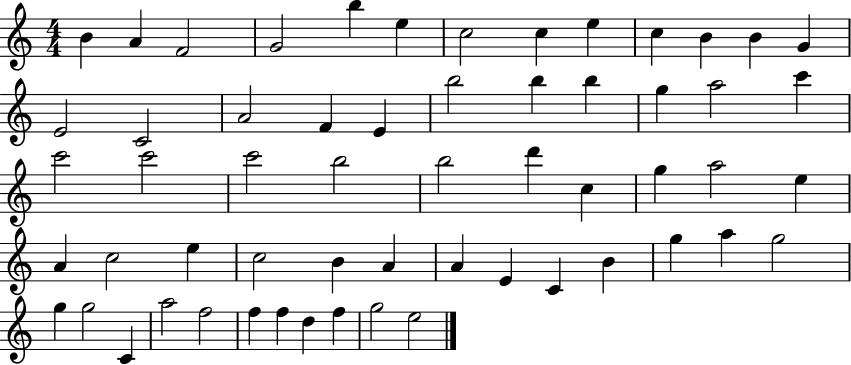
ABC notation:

X:1
T:
M:4/4
L:1/8
K:C
B2 A2 F4 | G4 b2 e2 | c4 c2 e2 | c2 B2 B2 G2 |
E4 C4 | A4 F2 E2 | b4 b2 b2 | g2 a4 c'2 |
c'4 c'4 | c'4 b4 | b4 d'2 c2 | g2 a4 e2 |
A2 c4 e2 | c4 B2 A2 | A2 E2 C2 B2 | g2 a2 g4 |
g2 g4 C2 | a4 f4 | f2 f2 d2 f2 | g4 e4 |]